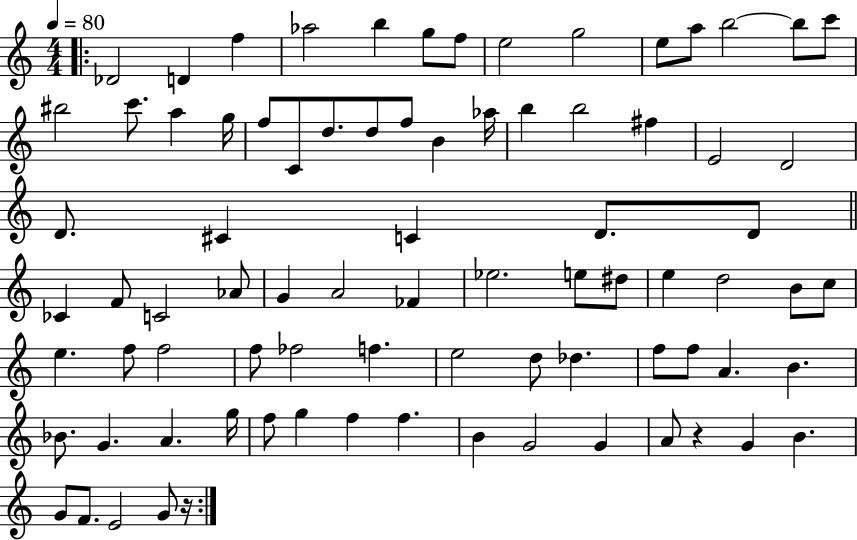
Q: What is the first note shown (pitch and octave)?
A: Db4